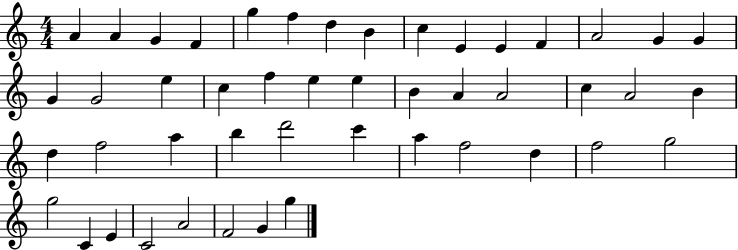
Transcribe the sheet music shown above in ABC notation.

X:1
T:
M:4/4
L:1/8
K:C
A2 A2 G2 F2 | g2 f2 d2 B2 | c2 E2 E2 F2 | A4 G2 G2 |
G2 G4 e2 | c2 f2 e2 e2 | B2 A2 A4 | c2 A4 B2 |
d2 f4 a2 | b2 d'4 c'2 | a2 f4 d2 | f4 g4 |
g4 C2 E2 | C4 A4 | F4 G2 g2 |]